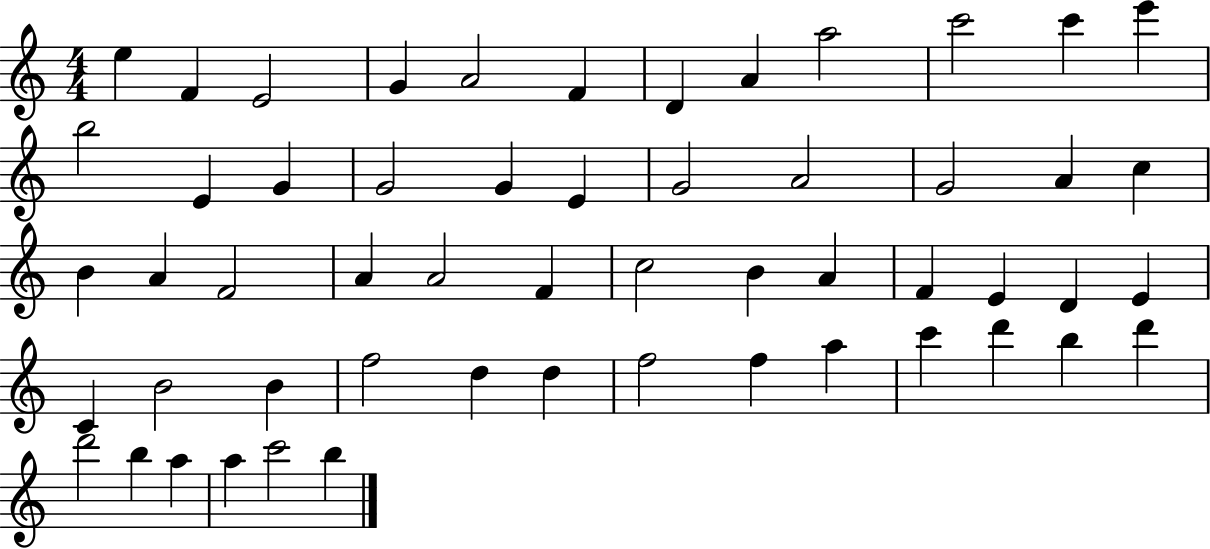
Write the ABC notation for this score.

X:1
T:
M:4/4
L:1/8
K:C
e2 F2 E4 | G2 A4 F2 | D2 A2 a4 | c'4 c'2 e'2 |
b4 E2 G2 | G4 G2 E2 | G4 A4 | G4 A2 c2 |
B2 A2 F4 | A2 A4 F2 | c4 B2 A2 | F2 E2 D2 E2 |
C2 B4 B2 | f4 d2 d2 | f4 f2 a2 | c'2 d'2 b2 d'2 |
d'4 b2 a2 | a2 c'4 b2 |]